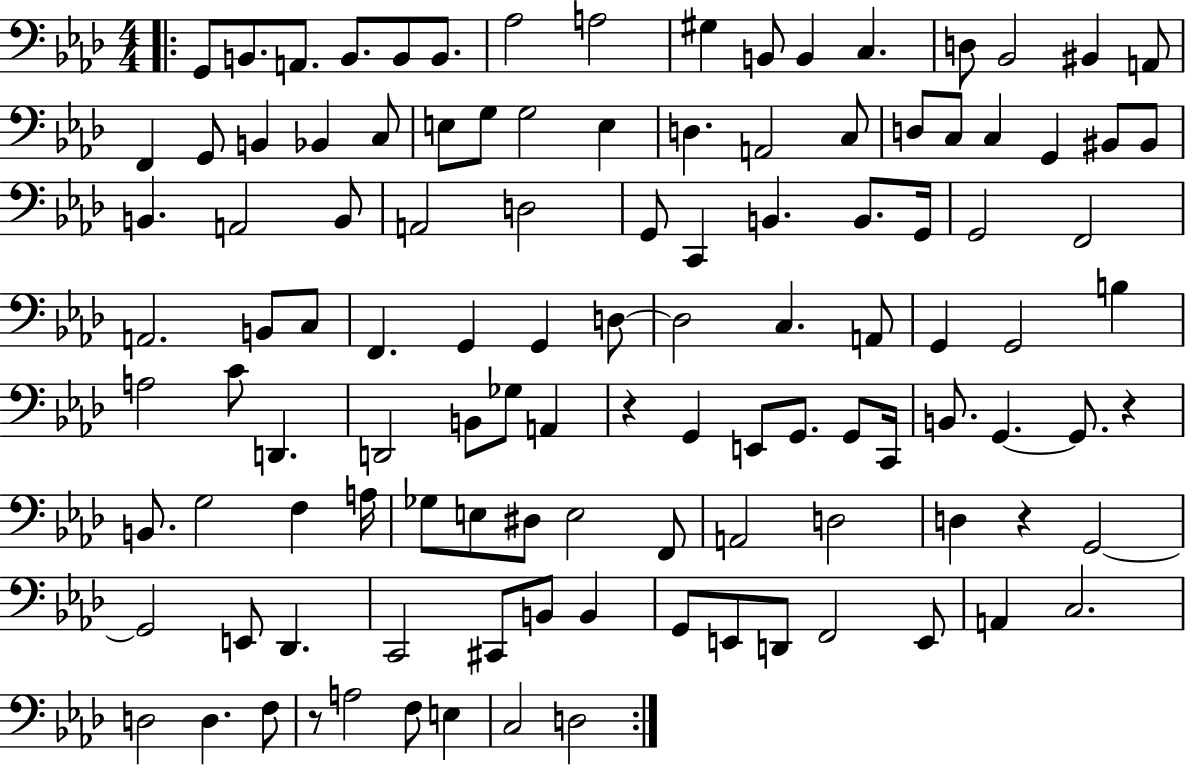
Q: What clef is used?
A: bass